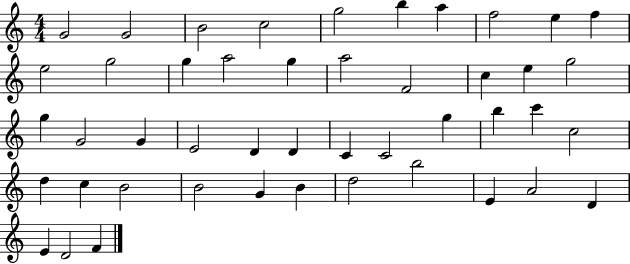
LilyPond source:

{
  \clef treble
  \numericTimeSignature
  \time 4/4
  \key c \major
  g'2 g'2 | b'2 c''2 | g''2 b''4 a''4 | f''2 e''4 f''4 | \break e''2 g''2 | g''4 a''2 g''4 | a''2 f'2 | c''4 e''4 g''2 | \break g''4 g'2 g'4 | e'2 d'4 d'4 | c'4 c'2 g''4 | b''4 c'''4 c''2 | \break d''4 c''4 b'2 | b'2 g'4 b'4 | d''2 b''2 | e'4 a'2 d'4 | \break e'4 d'2 f'4 | \bar "|."
}